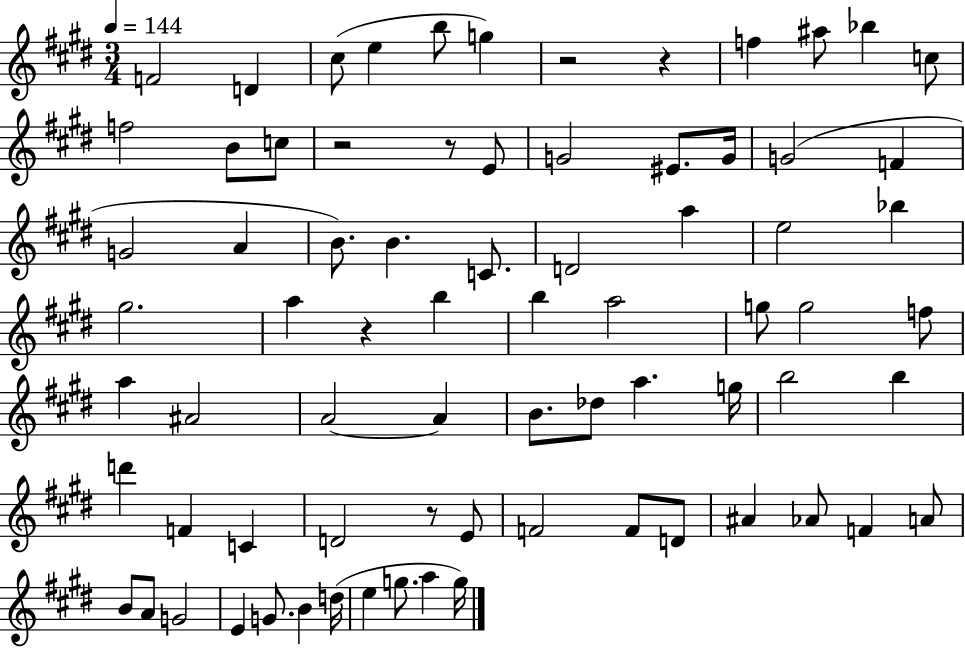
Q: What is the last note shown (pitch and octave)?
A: G5